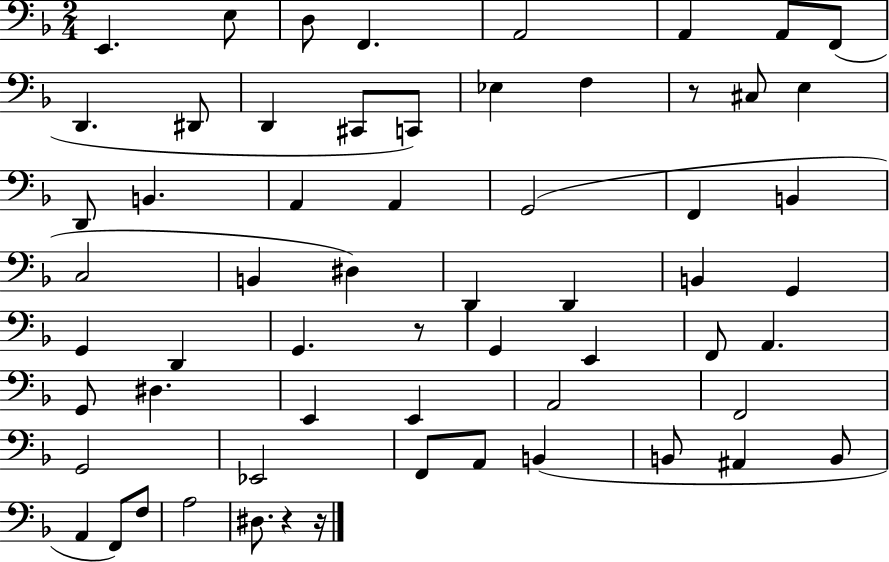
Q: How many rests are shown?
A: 4